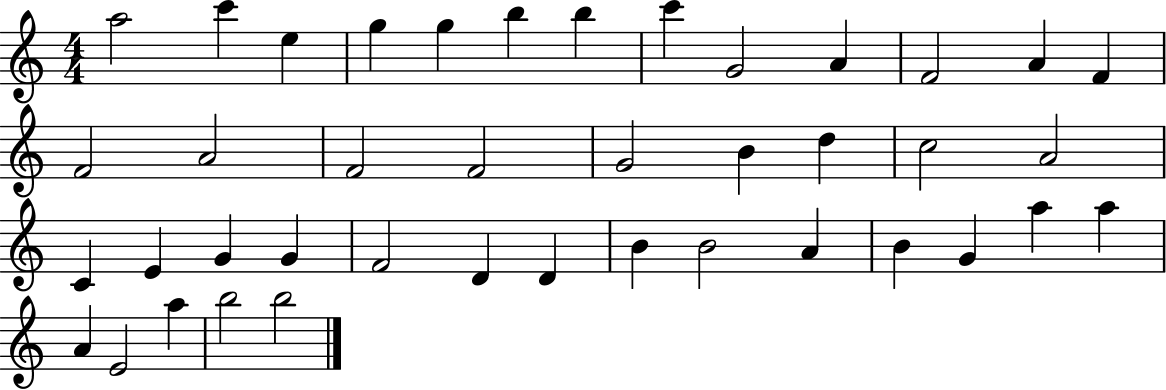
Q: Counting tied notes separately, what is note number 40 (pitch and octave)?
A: B5